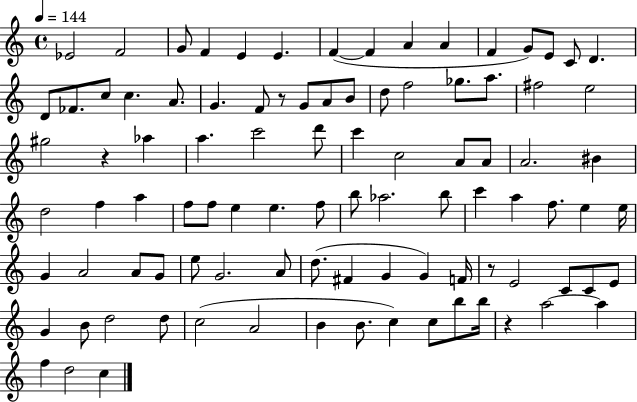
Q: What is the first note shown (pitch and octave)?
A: Eb4